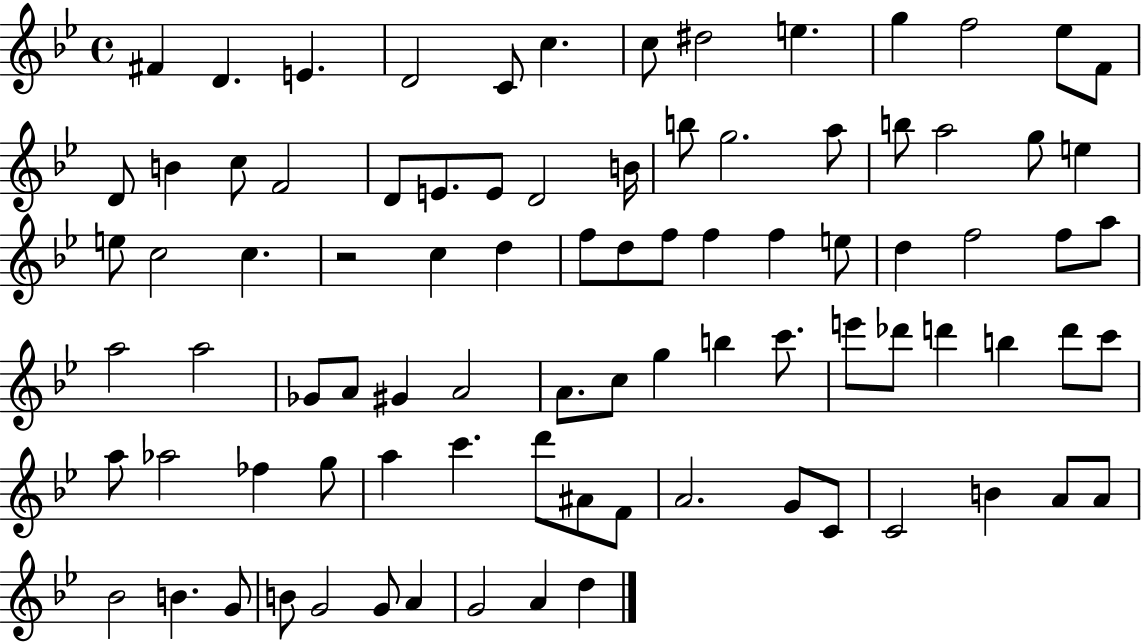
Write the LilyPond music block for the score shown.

{
  \clef treble
  \time 4/4
  \defaultTimeSignature
  \key bes \major
  fis'4 d'4. e'4. | d'2 c'8 c''4. | c''8 dis''2 e''4. | g''4 f''2 ees''8 f'8 | \break d'8 b'4 c''8 f'2 | d'8 e'8. e'8 d'2 b'16 | b''8 g''2. a''8 | b''8 a''2 g''8 e''4 | \break e''8 c''2 c''4. | r2 c''4 d''4 | f''8 d''8 f''8 f''4 f''4 e''8 | d''4 f''2 f''8 a''8 | \break a''2 a''2 | ges'8 a'8 gis'4 a'2 | a'8. c''8 g''4 b''4 c'''8. | e'''8 des'''8 d'''4 b''4 d'''8 c'''8 | \break a''8 aes''2 fes''4 g''8 | a''4 c'''4. d'''8 ais'8 f'8 | a'2. g'8 c'8 | c'2 b'4 a'8 a'8 | \break bes'2 b'4. g'8 | b'8 g'2 g'8 a'4 | g'2 a'4 d''4 | \bar "|."
}